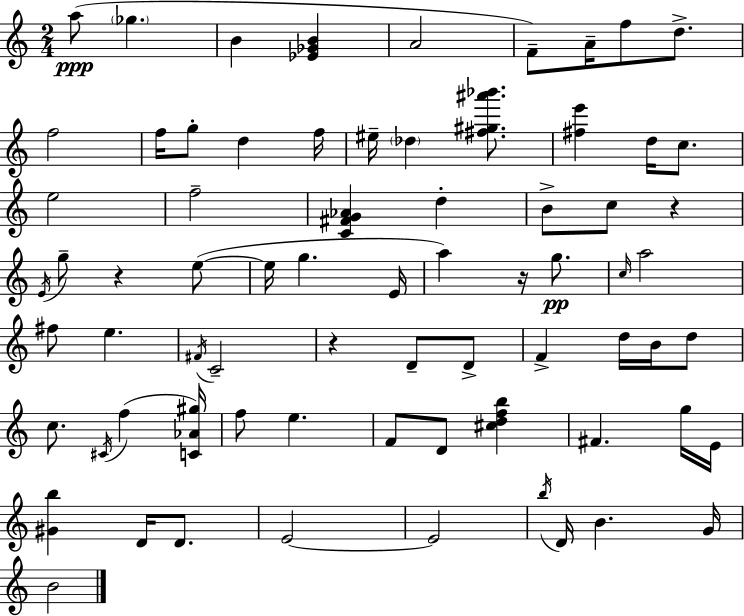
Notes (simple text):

A5/e Gb5/q. B4/q [Eb4,Gb4,B4]/q A4/h F4/e A4/s F5/e D5/e. F5/h F5/s G5/e D5/q F5/s E#5/s Db5/q [F#5,G#5,A#6,Bb6]/e. [F#5,E6]/q D5/s C5/e. E5/h F5/h [C4,F#4,G4,Ab4]/q D5/q B4/e C5/e R/q {E4/s} G5/e R/q E5/e E5/s G5/q. E4/s A5/q R/s G5/e. {C5/s} A5/h F#5/e E5/q. {F#4/s} C4/h R/q D4/e D4/e F4/q D5/s B4/s D5/e C5/e. {C#4/s} F5/q [C4,Ab4,G#5]/s F5/e E5/q. F4/e D4/e [C#5,D5,F5,B5]/q F#4/q. G5/s E4/s [G#4,B5]/q D4/s D4/e. E4/h E4/h {B5/s} D4/s B4/q. G4/s B4/h